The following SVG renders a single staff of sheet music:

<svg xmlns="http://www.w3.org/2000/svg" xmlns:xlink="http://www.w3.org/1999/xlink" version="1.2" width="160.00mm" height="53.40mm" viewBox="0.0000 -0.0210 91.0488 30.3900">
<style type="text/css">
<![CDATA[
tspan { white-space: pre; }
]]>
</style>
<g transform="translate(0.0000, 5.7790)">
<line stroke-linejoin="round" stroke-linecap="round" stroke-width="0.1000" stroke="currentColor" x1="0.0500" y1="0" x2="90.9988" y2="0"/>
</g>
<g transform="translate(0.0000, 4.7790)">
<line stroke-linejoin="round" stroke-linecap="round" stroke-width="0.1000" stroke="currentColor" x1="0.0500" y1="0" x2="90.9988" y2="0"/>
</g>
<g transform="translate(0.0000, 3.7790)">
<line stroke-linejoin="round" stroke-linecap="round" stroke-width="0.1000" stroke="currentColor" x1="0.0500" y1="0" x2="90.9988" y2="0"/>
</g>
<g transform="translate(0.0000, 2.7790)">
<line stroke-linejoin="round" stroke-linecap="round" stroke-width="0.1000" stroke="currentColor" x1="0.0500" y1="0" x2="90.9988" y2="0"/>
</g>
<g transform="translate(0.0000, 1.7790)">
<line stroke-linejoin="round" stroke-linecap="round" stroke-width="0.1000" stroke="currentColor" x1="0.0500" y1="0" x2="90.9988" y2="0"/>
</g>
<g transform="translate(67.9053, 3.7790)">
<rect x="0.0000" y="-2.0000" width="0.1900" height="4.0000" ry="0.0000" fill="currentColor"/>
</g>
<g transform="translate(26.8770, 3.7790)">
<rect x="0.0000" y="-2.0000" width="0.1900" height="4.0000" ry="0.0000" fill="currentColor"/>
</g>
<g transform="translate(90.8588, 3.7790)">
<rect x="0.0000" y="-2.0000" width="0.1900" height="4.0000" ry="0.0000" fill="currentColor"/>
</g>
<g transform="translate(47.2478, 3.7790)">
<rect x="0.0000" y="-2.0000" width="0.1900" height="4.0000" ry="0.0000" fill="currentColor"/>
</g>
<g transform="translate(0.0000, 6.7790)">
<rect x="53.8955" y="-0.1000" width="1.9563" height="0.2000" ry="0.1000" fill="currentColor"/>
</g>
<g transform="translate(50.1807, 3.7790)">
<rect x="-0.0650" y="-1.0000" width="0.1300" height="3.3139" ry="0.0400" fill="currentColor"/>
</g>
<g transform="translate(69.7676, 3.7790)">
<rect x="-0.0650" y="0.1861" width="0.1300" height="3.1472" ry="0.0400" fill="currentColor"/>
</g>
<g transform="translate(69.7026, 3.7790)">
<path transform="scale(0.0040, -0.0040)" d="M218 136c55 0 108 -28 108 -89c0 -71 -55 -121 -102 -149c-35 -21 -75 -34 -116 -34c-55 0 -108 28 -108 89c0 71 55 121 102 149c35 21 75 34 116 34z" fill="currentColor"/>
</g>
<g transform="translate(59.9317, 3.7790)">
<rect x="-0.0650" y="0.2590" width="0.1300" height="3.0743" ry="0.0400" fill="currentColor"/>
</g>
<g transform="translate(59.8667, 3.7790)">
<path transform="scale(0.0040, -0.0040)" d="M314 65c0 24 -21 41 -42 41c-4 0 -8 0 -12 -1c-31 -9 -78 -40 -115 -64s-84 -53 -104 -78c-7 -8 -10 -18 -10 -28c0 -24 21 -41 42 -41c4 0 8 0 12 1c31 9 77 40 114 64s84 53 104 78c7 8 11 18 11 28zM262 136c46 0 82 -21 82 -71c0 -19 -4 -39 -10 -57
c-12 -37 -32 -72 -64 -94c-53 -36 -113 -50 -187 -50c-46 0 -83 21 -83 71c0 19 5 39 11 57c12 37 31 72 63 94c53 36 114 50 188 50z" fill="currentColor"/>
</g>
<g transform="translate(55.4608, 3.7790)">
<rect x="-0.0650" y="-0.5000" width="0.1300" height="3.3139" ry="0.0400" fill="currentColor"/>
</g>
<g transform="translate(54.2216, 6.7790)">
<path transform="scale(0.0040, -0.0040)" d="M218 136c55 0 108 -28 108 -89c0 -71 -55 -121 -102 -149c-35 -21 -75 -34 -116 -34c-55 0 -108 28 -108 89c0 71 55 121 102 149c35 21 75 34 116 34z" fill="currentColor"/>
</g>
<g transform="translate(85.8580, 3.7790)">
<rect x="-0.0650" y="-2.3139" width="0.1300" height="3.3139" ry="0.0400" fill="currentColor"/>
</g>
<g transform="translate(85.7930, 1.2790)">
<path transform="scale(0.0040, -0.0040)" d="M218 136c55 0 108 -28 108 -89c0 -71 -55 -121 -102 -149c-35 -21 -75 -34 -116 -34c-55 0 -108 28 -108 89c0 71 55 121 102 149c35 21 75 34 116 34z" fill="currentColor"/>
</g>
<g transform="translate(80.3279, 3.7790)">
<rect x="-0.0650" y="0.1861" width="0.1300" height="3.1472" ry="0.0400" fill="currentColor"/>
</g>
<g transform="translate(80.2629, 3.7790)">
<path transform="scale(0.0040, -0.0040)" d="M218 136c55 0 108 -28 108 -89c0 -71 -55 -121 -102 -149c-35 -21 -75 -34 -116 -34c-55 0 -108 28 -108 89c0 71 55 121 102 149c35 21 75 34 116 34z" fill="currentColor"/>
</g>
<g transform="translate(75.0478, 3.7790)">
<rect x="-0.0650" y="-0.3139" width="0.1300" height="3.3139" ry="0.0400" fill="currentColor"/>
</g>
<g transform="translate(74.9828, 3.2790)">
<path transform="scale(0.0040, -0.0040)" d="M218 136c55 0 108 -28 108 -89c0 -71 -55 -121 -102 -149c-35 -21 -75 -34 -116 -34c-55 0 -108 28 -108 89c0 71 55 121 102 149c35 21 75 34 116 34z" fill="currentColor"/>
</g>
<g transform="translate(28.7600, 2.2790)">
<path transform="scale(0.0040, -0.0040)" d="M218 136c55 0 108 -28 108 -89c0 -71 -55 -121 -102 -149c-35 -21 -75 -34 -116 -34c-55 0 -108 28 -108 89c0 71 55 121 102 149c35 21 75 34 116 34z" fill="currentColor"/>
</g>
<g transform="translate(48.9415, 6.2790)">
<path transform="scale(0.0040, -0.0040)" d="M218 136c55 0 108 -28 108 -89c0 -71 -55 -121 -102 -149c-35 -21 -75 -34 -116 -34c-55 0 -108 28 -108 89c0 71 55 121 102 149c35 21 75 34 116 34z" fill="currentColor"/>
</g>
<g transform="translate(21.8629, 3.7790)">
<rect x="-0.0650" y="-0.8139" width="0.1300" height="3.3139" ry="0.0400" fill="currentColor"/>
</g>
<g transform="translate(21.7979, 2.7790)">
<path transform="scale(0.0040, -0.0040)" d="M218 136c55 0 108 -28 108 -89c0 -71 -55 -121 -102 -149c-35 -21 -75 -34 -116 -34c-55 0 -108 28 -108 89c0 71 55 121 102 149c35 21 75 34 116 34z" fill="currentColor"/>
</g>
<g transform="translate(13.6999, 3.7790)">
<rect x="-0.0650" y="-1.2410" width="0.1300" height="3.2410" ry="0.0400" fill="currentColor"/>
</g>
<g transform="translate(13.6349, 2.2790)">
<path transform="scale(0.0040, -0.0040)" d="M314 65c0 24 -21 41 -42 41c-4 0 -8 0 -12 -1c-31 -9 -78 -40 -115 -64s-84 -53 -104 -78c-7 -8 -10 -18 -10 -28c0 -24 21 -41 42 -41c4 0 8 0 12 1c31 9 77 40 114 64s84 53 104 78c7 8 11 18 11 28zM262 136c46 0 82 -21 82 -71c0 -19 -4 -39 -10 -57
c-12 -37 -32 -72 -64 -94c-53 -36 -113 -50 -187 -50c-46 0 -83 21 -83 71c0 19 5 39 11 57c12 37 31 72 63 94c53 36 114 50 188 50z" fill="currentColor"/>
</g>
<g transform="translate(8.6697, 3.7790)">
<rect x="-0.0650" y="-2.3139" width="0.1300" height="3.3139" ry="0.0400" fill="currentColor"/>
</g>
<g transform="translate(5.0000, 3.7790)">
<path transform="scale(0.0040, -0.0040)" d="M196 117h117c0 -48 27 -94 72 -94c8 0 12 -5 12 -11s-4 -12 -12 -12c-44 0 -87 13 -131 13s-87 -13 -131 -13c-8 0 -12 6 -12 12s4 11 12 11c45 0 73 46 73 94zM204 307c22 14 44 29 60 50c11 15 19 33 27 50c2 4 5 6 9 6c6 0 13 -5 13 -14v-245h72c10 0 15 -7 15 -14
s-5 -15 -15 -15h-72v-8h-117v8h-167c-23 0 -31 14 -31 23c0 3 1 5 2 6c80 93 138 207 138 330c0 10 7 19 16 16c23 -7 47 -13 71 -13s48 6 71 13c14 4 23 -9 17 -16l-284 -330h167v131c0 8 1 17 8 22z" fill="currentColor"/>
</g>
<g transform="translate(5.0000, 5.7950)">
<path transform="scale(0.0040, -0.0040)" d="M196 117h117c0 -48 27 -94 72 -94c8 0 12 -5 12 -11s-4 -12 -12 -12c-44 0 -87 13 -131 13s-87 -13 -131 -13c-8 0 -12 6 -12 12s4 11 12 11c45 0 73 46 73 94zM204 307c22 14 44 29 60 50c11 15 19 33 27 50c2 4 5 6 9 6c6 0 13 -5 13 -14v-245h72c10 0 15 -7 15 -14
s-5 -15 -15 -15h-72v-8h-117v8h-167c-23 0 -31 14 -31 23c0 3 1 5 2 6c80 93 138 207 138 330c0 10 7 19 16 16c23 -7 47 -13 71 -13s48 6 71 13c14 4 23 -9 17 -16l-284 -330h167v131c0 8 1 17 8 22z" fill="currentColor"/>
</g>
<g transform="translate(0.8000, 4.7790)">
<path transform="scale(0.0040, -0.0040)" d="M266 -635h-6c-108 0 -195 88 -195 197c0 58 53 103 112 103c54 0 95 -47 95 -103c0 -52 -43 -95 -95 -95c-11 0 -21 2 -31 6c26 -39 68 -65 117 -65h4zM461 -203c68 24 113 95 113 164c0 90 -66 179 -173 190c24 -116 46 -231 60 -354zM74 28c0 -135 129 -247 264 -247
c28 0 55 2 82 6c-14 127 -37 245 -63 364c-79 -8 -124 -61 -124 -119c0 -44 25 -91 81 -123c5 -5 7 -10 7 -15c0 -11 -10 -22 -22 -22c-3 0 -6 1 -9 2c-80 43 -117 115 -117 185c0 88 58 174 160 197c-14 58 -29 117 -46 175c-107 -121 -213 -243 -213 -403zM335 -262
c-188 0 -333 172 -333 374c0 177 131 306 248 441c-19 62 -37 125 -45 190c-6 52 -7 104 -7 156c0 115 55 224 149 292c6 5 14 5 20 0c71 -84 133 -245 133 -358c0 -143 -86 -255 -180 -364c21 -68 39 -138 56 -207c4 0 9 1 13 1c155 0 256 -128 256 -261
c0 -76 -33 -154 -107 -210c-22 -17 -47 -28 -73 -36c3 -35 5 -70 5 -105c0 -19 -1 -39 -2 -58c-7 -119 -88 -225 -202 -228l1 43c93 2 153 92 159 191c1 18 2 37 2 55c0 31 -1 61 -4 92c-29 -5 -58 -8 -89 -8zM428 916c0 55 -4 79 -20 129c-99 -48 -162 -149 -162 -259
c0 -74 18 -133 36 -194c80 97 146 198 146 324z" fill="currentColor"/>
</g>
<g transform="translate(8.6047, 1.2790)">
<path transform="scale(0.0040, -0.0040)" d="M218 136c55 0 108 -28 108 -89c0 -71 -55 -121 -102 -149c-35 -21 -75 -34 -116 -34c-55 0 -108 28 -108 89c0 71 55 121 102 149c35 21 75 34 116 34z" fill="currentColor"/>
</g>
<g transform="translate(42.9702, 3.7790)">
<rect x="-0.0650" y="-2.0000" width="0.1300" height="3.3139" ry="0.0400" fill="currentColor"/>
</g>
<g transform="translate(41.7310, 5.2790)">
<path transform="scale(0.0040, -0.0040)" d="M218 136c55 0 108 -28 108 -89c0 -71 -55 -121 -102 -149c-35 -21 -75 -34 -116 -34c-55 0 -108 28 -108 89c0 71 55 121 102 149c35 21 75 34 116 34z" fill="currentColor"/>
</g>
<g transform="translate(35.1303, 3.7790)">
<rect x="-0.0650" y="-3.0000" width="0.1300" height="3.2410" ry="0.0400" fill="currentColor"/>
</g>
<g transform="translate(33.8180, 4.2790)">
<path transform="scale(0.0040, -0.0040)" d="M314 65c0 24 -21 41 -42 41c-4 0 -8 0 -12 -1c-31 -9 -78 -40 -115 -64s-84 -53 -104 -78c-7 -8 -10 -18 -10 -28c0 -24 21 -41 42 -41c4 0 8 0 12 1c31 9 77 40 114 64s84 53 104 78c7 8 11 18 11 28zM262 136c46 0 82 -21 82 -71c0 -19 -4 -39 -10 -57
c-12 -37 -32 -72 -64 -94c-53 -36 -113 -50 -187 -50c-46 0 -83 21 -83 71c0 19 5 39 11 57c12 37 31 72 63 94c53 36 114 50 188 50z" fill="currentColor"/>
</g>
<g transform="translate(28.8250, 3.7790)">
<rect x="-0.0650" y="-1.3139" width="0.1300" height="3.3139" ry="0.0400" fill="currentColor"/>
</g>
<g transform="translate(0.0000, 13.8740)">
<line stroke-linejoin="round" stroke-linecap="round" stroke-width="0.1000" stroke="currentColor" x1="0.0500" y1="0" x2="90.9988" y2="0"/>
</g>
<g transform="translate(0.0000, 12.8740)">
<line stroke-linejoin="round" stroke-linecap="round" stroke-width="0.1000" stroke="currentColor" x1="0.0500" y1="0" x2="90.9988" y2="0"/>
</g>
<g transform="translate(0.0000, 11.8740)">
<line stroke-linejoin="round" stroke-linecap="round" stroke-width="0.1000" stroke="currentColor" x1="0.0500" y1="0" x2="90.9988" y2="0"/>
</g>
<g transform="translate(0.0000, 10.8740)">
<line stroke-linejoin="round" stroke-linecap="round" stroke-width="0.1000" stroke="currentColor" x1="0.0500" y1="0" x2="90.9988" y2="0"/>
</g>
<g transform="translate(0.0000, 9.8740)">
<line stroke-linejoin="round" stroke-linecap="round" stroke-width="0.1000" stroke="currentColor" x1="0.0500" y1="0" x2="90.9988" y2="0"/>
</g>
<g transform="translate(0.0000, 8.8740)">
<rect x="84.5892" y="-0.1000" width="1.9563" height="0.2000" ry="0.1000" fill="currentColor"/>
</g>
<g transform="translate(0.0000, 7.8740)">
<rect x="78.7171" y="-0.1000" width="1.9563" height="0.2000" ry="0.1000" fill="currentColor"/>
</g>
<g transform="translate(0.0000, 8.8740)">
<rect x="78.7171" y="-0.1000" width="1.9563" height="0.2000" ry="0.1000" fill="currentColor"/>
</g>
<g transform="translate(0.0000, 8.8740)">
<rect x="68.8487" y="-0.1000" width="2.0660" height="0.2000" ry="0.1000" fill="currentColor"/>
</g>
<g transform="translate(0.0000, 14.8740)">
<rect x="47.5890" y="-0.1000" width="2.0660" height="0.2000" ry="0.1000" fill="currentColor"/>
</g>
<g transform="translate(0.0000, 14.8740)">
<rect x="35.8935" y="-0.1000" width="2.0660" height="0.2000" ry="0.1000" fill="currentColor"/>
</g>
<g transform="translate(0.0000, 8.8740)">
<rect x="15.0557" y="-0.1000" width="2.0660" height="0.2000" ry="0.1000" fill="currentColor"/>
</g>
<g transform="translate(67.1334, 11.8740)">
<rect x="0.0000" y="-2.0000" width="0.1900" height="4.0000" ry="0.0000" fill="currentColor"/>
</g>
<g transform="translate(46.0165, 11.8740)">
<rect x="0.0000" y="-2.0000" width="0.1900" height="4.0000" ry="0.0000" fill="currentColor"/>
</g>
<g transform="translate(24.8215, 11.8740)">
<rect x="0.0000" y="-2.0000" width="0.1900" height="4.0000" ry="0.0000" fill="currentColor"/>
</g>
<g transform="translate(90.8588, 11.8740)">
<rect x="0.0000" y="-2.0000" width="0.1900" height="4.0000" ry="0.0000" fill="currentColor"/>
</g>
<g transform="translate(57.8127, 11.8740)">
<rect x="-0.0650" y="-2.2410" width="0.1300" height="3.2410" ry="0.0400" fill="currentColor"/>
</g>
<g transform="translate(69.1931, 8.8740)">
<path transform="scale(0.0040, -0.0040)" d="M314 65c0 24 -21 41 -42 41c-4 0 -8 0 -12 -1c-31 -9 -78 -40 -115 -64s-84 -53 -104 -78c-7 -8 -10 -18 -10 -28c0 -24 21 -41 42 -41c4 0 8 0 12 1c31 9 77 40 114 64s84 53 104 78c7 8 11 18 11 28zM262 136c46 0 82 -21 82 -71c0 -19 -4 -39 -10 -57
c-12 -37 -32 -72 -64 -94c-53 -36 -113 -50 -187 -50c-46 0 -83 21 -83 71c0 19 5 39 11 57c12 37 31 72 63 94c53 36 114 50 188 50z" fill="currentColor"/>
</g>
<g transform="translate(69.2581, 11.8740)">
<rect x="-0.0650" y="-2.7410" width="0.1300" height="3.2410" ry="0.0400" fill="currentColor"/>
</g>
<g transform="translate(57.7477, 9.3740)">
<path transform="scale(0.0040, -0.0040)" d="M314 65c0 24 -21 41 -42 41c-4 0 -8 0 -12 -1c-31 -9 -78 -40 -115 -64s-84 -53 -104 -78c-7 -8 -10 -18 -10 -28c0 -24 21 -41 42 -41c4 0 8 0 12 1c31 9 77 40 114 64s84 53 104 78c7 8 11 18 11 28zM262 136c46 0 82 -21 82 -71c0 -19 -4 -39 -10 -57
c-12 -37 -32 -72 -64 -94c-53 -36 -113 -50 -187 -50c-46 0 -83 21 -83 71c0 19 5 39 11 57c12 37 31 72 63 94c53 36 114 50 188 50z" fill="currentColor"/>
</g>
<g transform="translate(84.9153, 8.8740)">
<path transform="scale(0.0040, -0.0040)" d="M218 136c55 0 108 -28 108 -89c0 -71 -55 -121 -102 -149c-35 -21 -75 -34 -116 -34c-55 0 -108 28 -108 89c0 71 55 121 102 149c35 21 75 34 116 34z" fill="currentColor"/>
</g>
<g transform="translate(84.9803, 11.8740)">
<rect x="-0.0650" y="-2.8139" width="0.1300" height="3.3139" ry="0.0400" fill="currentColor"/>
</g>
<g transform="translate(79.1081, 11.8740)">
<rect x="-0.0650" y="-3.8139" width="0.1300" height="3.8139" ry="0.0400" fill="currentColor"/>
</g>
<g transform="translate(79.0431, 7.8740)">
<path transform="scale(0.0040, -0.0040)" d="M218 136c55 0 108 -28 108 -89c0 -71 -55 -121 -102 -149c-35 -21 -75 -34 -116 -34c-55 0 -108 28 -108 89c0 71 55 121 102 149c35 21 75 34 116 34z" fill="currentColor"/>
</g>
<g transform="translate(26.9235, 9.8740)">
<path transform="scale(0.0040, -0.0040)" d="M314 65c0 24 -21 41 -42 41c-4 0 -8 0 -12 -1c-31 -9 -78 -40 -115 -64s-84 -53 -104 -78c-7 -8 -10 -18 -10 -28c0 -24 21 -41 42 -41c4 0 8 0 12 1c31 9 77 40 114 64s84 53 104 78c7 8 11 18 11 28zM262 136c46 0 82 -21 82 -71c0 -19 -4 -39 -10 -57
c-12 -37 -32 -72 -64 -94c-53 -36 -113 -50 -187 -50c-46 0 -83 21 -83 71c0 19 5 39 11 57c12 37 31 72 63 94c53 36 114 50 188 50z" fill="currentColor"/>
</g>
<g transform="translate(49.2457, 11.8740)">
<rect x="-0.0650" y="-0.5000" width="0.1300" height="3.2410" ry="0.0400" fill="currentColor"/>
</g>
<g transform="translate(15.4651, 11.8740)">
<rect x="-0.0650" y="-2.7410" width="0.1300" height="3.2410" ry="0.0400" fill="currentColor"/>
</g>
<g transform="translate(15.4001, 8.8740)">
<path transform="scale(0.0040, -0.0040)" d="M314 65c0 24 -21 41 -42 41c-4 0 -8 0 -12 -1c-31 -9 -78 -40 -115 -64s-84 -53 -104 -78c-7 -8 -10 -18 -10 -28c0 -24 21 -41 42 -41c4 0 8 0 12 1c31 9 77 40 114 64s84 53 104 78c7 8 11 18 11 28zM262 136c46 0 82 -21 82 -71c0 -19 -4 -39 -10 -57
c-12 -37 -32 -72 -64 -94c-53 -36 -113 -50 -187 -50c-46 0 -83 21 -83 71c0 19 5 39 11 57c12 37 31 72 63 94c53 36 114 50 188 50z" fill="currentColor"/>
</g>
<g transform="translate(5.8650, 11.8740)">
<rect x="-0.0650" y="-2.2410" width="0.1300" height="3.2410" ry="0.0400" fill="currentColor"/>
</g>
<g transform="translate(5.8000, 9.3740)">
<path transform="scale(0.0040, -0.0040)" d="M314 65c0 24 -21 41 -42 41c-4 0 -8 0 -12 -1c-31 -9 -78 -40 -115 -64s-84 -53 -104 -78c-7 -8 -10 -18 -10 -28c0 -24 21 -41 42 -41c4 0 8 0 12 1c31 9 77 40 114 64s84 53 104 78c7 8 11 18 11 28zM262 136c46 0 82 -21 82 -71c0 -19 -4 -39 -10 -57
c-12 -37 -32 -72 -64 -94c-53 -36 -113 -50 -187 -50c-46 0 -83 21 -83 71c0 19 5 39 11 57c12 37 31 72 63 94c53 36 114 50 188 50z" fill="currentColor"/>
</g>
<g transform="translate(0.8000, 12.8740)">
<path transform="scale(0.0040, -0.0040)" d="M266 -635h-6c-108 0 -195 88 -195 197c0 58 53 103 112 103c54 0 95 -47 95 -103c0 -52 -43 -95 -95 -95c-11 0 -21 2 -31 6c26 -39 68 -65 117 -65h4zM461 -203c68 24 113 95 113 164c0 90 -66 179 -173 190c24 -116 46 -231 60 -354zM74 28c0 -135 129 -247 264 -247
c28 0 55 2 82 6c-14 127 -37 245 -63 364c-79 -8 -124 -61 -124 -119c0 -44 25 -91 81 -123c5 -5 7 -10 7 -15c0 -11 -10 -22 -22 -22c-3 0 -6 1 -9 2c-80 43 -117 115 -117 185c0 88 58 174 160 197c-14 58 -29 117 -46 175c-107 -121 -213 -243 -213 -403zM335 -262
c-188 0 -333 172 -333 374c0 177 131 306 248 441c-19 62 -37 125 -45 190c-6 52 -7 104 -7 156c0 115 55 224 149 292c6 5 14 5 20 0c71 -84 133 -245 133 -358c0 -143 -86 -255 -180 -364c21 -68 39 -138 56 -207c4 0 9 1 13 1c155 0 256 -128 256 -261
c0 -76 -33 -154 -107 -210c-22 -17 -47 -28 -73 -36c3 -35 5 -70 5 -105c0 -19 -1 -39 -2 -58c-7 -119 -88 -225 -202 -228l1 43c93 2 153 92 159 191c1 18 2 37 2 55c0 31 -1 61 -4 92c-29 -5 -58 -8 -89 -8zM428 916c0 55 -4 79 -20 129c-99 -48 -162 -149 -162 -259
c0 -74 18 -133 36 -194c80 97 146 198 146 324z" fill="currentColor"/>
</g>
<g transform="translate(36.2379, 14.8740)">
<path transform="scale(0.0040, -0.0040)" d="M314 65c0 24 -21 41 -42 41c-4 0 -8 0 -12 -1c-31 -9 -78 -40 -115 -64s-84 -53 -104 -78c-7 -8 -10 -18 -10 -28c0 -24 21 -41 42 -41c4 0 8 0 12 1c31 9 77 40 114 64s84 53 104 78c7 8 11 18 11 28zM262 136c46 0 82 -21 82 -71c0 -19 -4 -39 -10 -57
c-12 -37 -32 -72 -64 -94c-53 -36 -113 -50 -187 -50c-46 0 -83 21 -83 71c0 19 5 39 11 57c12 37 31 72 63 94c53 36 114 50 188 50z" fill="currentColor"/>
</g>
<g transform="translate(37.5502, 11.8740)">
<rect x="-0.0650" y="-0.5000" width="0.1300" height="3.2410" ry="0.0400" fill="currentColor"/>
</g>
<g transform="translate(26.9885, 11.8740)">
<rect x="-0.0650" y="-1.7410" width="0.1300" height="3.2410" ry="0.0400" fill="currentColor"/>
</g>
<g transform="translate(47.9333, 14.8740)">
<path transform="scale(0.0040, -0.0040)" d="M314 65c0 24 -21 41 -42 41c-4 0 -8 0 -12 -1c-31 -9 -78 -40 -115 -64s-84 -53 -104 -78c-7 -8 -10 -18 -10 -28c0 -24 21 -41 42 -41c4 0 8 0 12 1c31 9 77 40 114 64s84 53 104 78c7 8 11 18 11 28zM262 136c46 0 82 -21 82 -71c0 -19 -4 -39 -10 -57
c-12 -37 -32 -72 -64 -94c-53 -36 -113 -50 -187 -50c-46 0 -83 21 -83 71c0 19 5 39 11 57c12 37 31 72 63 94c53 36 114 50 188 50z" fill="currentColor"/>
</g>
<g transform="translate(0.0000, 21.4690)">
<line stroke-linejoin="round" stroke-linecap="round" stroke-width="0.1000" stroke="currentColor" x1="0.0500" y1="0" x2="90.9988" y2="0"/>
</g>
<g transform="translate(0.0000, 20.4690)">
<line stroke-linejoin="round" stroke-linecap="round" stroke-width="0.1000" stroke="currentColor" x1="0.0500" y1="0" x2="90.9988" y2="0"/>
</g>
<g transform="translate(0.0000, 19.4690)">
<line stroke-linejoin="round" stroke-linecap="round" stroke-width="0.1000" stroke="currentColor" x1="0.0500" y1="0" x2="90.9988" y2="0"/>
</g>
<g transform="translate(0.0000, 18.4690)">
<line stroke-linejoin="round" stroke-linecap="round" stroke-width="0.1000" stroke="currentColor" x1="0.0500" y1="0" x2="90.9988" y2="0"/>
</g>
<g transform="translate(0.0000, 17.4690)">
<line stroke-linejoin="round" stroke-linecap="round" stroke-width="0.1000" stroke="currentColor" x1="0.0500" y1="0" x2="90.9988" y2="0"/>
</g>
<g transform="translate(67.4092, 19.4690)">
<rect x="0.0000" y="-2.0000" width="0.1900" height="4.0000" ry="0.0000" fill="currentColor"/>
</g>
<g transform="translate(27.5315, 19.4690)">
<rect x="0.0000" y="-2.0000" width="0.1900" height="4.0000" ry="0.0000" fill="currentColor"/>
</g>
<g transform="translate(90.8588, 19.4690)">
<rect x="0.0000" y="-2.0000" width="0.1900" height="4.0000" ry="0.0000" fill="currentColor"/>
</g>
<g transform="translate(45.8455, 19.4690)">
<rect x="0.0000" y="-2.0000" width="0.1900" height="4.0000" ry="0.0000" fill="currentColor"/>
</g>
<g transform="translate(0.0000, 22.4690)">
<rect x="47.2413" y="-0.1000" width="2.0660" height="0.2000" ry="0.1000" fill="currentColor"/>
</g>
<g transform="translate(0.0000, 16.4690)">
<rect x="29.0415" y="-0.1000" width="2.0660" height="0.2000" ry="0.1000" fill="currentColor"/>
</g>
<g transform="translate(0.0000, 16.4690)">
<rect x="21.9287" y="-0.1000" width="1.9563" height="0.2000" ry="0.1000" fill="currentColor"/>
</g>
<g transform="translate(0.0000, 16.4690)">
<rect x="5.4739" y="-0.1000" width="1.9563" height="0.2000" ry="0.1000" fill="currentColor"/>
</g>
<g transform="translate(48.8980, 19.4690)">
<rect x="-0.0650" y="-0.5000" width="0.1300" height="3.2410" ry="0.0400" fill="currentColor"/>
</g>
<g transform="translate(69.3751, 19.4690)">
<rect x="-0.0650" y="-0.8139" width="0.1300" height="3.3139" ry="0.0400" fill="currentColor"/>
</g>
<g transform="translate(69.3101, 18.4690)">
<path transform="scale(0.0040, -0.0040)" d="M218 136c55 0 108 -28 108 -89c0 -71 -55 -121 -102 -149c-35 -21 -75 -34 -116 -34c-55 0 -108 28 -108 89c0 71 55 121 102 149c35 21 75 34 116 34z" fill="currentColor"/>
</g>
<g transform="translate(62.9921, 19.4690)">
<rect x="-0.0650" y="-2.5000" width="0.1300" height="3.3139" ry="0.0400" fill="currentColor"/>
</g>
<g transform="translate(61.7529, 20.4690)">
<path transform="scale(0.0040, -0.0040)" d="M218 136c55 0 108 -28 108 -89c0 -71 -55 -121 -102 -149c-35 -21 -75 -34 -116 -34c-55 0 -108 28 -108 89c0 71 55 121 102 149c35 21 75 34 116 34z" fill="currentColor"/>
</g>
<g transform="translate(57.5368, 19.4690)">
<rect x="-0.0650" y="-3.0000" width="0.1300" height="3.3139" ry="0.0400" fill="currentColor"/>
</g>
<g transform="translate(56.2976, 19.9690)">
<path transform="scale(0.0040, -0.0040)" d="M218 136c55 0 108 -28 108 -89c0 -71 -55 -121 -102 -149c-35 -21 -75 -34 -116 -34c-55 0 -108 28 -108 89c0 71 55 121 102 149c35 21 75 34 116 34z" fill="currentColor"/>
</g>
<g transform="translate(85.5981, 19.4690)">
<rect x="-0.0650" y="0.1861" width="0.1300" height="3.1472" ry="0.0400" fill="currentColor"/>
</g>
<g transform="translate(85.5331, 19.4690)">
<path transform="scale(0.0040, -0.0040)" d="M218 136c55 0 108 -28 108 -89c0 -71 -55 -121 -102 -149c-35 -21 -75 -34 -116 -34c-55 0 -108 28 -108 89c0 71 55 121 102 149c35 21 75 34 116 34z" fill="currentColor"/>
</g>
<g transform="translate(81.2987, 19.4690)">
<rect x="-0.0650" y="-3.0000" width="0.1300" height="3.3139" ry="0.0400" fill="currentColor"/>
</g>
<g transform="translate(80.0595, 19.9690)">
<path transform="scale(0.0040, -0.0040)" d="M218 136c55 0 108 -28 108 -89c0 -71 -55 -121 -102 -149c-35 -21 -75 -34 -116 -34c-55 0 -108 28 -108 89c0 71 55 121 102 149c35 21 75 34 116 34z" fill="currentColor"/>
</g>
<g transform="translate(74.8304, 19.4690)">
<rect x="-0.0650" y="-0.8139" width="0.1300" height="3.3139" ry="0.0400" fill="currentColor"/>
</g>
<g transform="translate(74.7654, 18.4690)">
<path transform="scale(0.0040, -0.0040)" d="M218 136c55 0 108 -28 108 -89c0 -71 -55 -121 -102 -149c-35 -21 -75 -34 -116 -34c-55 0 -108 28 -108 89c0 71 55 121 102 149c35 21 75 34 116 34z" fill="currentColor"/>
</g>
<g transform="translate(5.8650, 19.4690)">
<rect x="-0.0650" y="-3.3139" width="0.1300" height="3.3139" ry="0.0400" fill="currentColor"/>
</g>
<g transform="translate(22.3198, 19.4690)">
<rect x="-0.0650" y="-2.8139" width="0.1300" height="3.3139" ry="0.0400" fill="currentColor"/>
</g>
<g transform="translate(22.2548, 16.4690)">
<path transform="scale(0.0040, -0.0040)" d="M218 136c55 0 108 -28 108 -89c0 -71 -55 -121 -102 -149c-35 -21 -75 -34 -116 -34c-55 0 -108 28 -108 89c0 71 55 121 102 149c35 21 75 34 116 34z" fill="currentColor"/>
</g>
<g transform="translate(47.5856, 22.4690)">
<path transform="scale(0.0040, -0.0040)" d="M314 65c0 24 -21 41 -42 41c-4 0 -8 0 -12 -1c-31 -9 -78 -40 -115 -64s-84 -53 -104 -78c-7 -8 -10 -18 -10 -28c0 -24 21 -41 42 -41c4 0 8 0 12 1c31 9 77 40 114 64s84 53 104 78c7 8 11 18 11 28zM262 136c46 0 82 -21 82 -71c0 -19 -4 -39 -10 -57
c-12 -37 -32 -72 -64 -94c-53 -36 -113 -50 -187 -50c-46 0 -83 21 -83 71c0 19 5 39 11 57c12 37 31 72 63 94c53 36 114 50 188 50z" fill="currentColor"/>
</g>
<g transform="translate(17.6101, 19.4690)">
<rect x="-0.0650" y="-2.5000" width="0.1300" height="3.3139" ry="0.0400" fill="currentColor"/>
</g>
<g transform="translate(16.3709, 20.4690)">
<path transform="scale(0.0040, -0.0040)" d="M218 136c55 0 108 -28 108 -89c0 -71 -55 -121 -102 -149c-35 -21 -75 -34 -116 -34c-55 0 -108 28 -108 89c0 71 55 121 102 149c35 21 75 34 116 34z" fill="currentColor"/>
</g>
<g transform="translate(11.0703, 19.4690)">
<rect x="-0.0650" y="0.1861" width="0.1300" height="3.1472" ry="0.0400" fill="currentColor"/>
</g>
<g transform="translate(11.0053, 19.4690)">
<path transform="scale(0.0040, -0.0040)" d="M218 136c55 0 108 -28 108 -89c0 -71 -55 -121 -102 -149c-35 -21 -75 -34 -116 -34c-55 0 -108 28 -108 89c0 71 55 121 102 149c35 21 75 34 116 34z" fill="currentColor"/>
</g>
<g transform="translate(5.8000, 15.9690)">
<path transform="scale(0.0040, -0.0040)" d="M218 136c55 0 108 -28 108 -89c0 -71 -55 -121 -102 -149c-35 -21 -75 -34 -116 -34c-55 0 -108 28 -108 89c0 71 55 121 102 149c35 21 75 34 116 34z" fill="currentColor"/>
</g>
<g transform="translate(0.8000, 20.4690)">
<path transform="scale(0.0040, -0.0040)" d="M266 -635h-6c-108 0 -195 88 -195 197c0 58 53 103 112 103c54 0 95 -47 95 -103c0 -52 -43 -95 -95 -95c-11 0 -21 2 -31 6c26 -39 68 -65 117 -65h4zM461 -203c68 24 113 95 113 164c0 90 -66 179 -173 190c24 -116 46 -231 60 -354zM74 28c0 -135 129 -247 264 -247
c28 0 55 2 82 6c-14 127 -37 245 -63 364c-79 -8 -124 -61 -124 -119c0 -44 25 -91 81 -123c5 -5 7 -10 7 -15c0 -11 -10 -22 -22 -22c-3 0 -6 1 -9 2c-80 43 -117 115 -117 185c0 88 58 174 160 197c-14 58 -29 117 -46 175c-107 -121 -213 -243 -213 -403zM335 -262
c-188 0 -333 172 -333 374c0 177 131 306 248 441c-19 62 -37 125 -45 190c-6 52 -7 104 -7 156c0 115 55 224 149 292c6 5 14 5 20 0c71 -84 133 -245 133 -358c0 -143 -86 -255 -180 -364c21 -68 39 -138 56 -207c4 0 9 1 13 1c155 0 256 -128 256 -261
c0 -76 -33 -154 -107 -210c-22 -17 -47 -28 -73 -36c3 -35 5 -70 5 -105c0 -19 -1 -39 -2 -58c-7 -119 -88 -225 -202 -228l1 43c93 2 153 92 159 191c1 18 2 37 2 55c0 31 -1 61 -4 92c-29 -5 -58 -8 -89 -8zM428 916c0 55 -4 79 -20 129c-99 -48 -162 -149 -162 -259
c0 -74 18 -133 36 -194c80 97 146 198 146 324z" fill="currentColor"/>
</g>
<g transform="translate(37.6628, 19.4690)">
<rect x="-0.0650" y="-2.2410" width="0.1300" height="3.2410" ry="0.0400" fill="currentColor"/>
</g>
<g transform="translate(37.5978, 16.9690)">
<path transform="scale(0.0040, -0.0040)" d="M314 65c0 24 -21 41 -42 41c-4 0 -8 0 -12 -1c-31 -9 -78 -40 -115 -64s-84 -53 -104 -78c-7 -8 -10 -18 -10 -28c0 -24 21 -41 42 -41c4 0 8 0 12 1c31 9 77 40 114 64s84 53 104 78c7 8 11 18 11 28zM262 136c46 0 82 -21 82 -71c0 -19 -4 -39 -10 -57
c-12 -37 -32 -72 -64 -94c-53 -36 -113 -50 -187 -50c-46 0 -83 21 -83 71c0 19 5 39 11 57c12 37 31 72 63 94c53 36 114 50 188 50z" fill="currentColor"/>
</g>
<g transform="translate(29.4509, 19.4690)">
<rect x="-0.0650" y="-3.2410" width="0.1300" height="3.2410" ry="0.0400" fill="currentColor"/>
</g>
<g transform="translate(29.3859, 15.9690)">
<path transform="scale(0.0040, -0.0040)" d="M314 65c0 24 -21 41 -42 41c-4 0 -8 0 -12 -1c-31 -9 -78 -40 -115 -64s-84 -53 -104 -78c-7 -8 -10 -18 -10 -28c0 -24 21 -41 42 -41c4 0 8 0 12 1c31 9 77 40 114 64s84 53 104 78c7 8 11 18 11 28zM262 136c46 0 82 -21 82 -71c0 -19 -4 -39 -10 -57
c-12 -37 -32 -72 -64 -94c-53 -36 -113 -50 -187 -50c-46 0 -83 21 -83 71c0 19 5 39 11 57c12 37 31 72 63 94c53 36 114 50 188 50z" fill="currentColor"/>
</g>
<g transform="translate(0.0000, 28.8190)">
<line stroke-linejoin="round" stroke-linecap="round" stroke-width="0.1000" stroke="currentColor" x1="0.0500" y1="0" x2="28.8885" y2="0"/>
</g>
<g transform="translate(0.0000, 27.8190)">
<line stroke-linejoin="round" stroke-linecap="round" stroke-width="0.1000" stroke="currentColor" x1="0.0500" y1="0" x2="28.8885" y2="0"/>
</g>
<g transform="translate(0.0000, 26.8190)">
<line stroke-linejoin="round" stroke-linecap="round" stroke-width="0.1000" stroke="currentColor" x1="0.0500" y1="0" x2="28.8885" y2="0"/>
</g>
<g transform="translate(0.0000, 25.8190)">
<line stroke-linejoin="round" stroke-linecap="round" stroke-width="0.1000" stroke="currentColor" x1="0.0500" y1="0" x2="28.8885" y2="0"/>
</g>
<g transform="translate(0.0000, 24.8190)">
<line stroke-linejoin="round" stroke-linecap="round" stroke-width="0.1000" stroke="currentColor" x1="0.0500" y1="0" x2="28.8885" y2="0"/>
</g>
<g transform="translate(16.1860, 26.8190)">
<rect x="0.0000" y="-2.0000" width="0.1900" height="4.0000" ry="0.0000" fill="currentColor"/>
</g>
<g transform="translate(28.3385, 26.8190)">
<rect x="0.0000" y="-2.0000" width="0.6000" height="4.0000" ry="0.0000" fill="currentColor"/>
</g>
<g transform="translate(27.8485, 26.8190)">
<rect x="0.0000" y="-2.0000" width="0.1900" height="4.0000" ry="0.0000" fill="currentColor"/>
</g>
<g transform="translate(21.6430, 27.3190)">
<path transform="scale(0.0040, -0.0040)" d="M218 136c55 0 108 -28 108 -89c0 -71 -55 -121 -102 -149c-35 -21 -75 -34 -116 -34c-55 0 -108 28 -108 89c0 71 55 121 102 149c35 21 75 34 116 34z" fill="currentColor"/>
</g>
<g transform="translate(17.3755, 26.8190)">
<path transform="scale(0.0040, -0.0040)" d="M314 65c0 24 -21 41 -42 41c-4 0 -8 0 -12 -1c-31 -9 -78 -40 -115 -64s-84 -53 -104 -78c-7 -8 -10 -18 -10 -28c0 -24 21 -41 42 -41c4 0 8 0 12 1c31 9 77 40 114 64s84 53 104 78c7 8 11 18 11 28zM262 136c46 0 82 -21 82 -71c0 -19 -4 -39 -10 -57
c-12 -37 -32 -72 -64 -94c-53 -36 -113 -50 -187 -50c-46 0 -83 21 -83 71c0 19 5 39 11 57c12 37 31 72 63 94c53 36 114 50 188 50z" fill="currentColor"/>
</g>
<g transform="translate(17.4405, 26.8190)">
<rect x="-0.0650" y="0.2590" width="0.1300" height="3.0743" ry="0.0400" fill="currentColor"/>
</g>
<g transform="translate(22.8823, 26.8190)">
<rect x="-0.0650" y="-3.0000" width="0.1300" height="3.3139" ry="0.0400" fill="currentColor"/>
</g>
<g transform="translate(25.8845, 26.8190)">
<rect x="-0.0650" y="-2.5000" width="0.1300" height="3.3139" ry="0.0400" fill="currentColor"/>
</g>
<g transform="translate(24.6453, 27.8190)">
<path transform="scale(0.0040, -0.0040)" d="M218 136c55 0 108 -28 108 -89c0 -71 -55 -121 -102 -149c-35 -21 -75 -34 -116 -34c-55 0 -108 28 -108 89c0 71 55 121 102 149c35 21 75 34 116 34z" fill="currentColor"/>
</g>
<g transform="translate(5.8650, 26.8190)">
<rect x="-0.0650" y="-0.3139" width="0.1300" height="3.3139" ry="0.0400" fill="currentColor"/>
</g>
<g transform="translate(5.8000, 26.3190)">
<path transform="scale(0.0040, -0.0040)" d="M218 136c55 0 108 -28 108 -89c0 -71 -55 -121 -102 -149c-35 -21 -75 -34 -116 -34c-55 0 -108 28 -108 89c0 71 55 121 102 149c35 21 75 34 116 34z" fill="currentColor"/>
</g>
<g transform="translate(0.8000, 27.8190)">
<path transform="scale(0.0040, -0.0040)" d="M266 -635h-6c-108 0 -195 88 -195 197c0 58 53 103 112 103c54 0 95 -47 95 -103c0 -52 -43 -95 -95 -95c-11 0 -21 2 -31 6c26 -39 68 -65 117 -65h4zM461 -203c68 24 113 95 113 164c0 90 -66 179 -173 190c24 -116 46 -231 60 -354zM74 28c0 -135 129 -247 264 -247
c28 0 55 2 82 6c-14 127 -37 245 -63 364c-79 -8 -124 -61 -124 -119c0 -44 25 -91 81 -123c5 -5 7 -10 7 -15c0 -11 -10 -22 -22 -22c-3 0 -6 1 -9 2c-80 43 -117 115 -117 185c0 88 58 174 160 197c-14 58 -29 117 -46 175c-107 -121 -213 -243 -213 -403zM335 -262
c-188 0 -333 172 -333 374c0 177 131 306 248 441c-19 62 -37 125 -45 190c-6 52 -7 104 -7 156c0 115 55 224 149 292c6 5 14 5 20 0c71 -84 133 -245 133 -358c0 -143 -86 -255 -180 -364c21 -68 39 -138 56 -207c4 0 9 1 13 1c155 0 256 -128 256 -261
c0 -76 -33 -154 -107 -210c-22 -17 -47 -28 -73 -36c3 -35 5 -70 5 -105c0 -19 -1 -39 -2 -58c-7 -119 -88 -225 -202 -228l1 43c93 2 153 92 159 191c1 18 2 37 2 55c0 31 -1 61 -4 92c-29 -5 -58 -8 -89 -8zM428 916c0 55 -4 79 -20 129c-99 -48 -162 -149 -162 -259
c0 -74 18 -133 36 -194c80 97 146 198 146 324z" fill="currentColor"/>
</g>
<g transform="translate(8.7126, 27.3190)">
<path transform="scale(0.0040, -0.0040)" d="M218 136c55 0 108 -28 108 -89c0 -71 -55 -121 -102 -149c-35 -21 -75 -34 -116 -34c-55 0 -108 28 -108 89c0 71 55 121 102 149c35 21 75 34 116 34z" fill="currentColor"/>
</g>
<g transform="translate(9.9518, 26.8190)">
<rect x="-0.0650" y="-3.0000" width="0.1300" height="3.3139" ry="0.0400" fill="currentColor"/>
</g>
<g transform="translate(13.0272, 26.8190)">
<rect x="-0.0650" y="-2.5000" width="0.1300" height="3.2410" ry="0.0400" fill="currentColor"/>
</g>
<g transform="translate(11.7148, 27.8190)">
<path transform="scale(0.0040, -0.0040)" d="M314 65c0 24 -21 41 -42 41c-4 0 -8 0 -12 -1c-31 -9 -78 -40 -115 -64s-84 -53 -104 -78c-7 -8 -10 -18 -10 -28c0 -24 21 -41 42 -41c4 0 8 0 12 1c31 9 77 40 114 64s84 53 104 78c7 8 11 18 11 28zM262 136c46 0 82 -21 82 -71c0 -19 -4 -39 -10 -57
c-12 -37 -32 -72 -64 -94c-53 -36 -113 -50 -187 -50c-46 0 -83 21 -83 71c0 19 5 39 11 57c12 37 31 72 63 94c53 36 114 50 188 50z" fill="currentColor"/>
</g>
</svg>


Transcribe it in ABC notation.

X:1
T:
M:4/4
L:1/8
K:C
g2 e4 d2 | e2 A4 F2 | D2 C2 B4 | B2 c2 B2 g2 |
g4 a4 | f4 C4 | C4 g4 | a4 c'2 a2 |
b2 B2 G2 a2 | b4 g4 | C4 A2 G2 | d2 d2 A2 B2 |
c2 A2 G4 | B4 A2 G2 |]